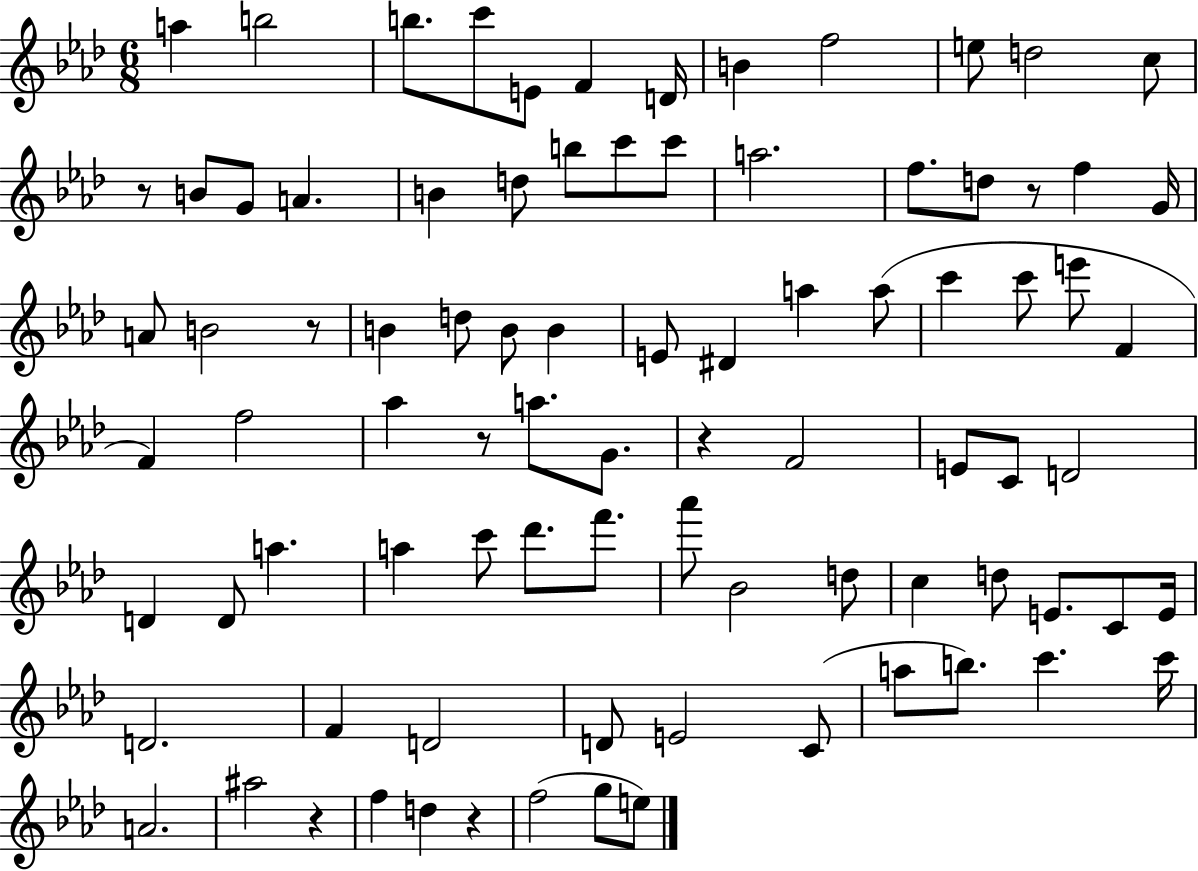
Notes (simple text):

A5/q B5/h B5/e. C6/e E4/e F4/q D4/s B4/q F5/h E5/e D5/h C5/e R/e B4/e G4/e A4/q. B4/q D5/e B5/e C6/e C6/e A5/h. F5/e. D5/e R/e F5/q G4/s A4/e B4/h R/e B4/q D5/e B4/e B4/q E4/e D#4/q A5/q A5/e C6/q C6/e E6/e F4/q F4/q F5/h Ab5/q R/e A5/e. G4/e. R/q F4/h E4/e C4/e D4/h D4/q D4/e A5/q. A5/q C6/e Db6/e. F6/e. Ab6/e Bb4/h D5/e C5/q D5/e E4/e. C4/e E4/s D4/h. F4/q D4/h D4/e E4/h C4/e A5/e B5/e. C6/q. C6/s A4/h. A#5/h R/q F5/q D5/q R/q F5/h G5/e E5/e